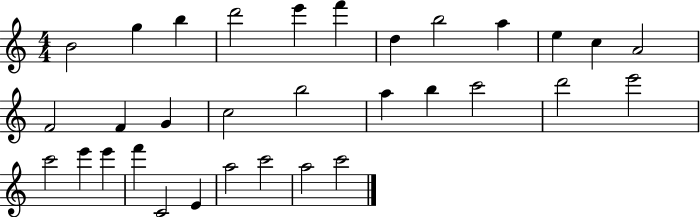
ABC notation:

X:1
T:
M:4/4
L:1/8
K:C
B4 g2 b2 | d'4 e'2 f'2 | d2 b4 a2 | e2 c2 A4 |
F4 F2 G2 | c4 b4 | a2 b2 c'4 | d'4 e'4 |
c'4 e'2 e'2 | f'2 C4 E2 | a4 c'4 | a4 c'4 |]